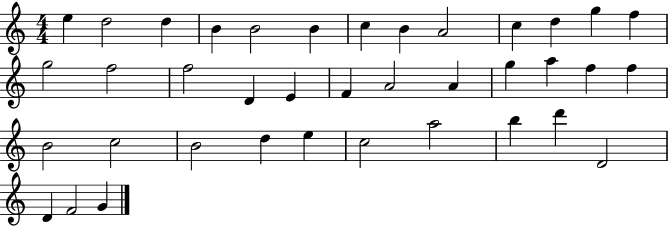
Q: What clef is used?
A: treble